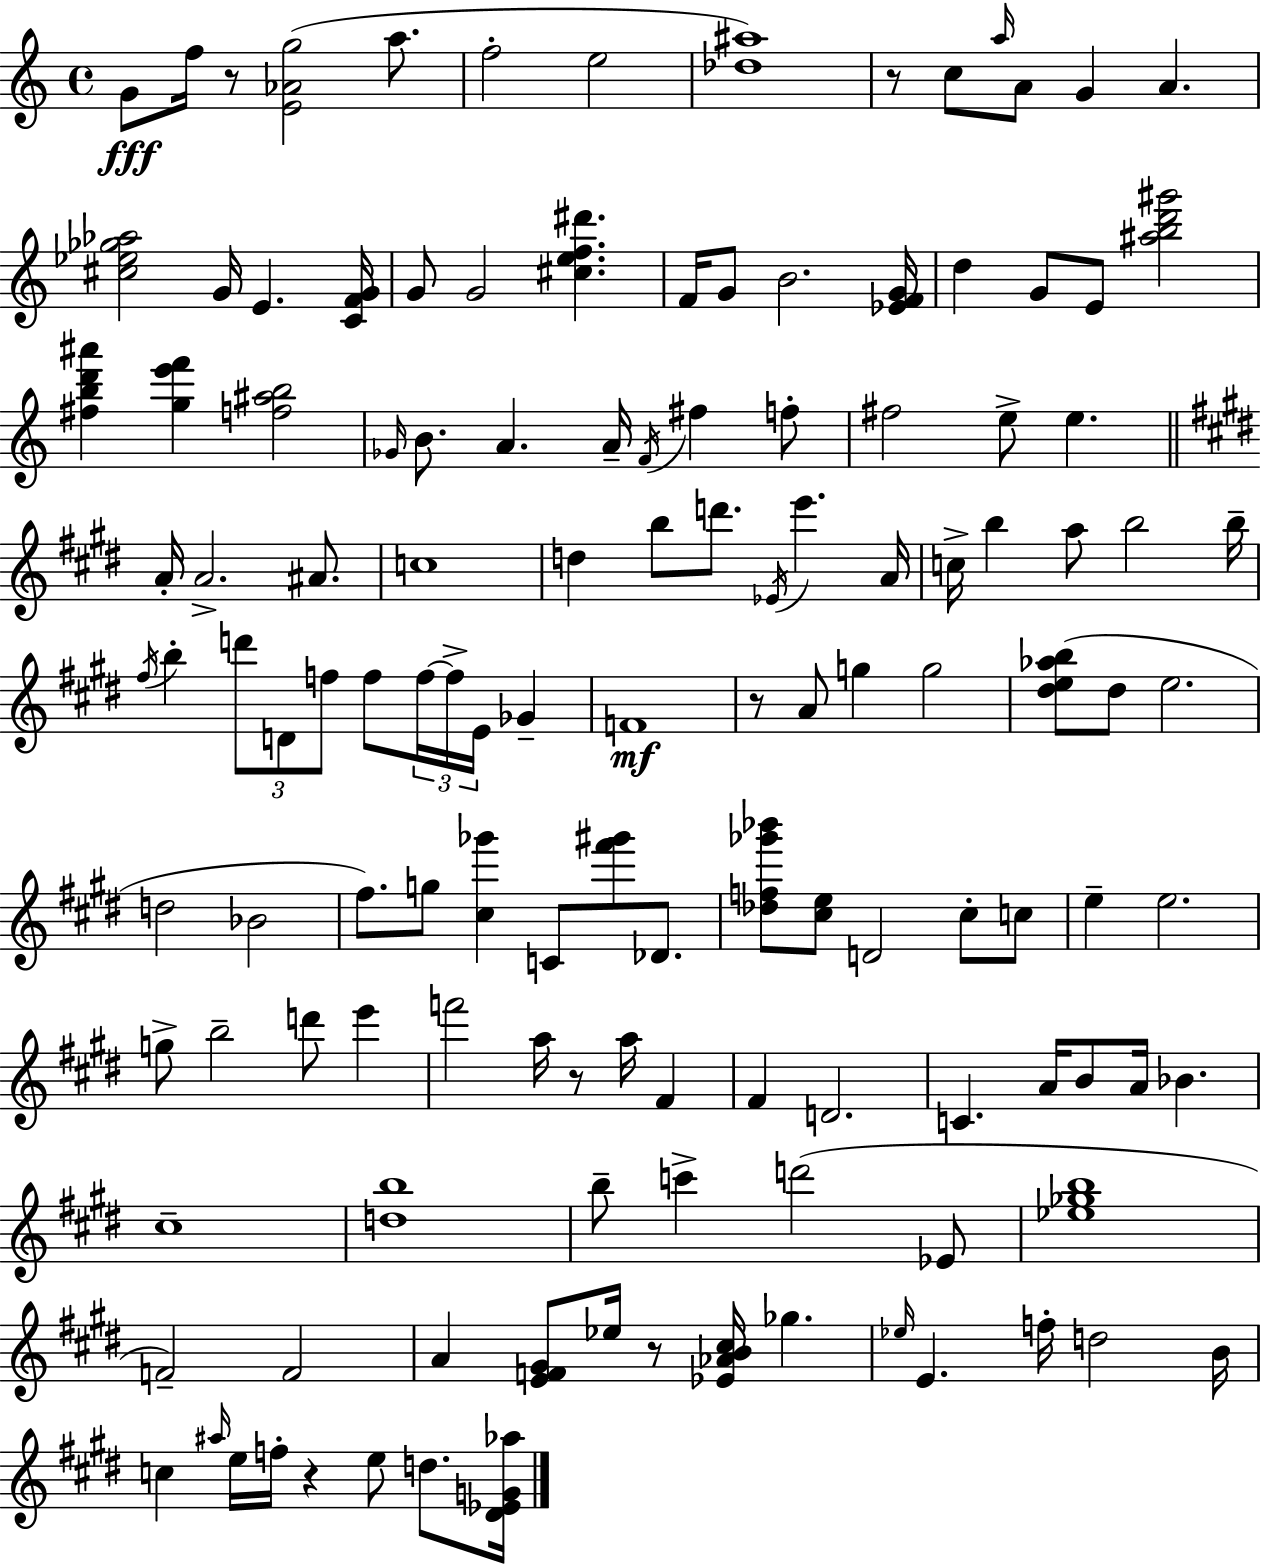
G4/e F5/s R/e [E4,Ab4,G5]/h A5/e. F5/h E5/h [Db5,A#5]/w R/e C5/e {A5/s} A4/e G4/q A4/q. [C#5,Eb5,Gb5,Ab5]/h G4/s E4/q. [C4,F4,G4]/s G4/e G4/h [C#5,E5,F5,D#6]/q. F4/s G4/e B4/h. [Eb4,F4,G4]/s D5/q G4/e E4/e [A#5,B5,D6,G#6]/h [F#5,B5,D6,A#6]/q [G5,E6,F6]/q [F5,A#5,B5]/h {Gb4/s} B4/e. A4/q. A4/s {F4/s} F#5/q F5/e F#5/h E5/e E5/q. A4/s A4/h. A#4/e. C5/w D5/q B5/e D6/e. {Eb4/s} E6/q. A4/s C5/s B5/q A5/e B5/h B5/s {F#5/s} B5/q 3(D6/e D4/e F5/e) F5/e 3(F5/s F5/s E4/s) Gb4/q F4/w R/e A4/e G5/q G5/h [D#5,E5,Ab5,B5]/e D#5/e E5/h. D5/h Bb4/h F#5/e. G5/e [C#5,Gb6]/q C4/e [F#6,G#6]/e Db4/e. [Db5,F5,Gb6,Bb6]/e [C#5,E5]/e D4/h C#5/e C5/e E5/q E5/h. G5/e B5/h D6/e E6/q F6/h A5/s R/e A5/s F#4/q F#4/q D4/h. C4/q. A4/s B4/e A4/s Bb4/q. C#5/w [D5,B5]/w B5/e C6/q D6/h Eb4/e [Eb5,Gb5,B5]/w F4/h F4/h A4/q [E4,F4,G#4]/e Eb5/s R/e [Eb4,Ab4,B4,C#5]/s Gb5/q. {Eb5/s} E4/q. F5/s D5/h B4/s C5/q {A#5/s} E5/s F5/s R/q E5/e D5/e. [D#4,Eb4,G4,Ab5]/s